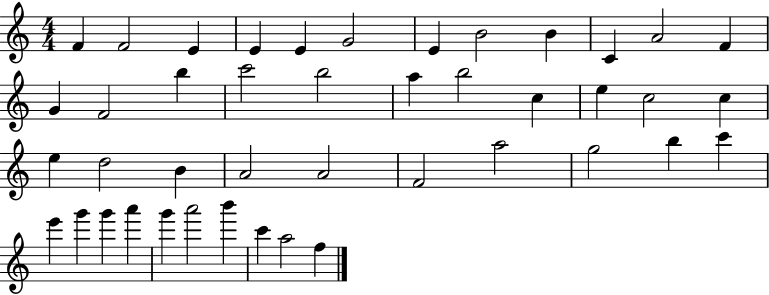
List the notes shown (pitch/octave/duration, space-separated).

F4/q F4/h E4/q E4/q E4/q G4/h E4/q B4/h B4/q C4/q A4/h F4/q G4/q F4/h B5/q C6/h B5/h A5/q B5/h C5/q E5/q C5/h C5/q E5/q D5/h B4/q A4/h A4/h F4/h A5/h G5/h B5/q C6/q E6/q G6/q G6/q A6/q G6/q A6/h B6/q C6/q A5/h F5/q